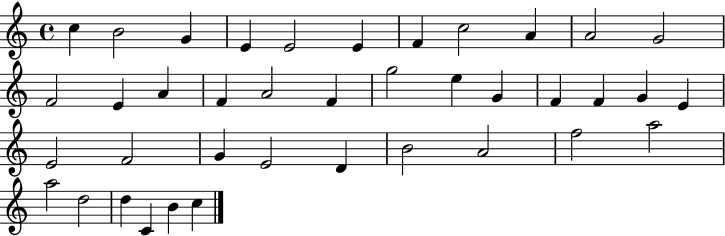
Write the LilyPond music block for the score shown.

{
  \clef treble
  \time 4/4
  \defaultTimeSignature
  \key c \major
  c''4 b'2 g'4 | e'4 e'2 e'4 | f'4 c''2 a'4 | a'2 g'2 | \break f'2 e'4 a'4 | f'4 a'2 f'4 | g''2 e''4 g'4 | f'4 f'4 g'4 e'4 | \break e'2 f'2 | g'4 e'2 d'4 | b'2 a'2 | f''2 a''2 | \break a''2 d''2 | d''4 c'4 b'4 c''4 | \bar "|."
}